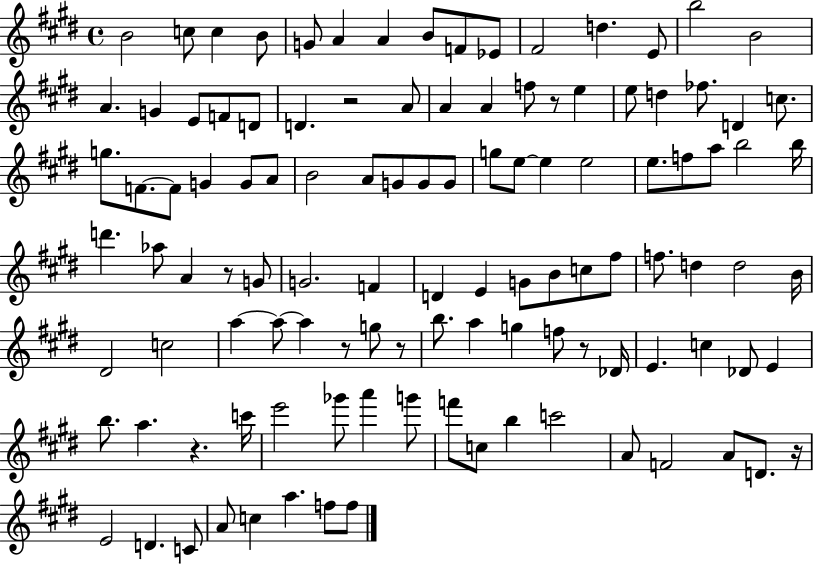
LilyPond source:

{
  \clef treble
  \time 4/4
  \defaultTimeSignature
  \key e \major
  b'2 c''8 c''4 b'8 | g'8 a'4 a'4 b'8 f'8 ees'8 | fis'2 d''4. e'8 | b''2 b'2 | \break a'4. g'4 e'8 f'8 d'8 | d'4. r2 a'8 | a'4 a'4 f''8 r8 e''4 | e''8 d''4 fes''8. d'4 c''8. | \break g''8. f'8.~ f'8 g'4 g'8 a'8 | b'2 a'8 g'8 g'8 g'8 | g''8 e''8~ e''4 e''2 | e''8. f''8 a''8 b''2 b''16 | \break d'''4. aes''8 a'4 r8 g'8 | g'2. f'4 | d'4 e'4 g'8 b'8 c''8 fis''8 | f''8. d''4 d''2 b'16 | \break dis'2 c''2 | a''4~ a''8~ a''4 r8 g''8 r8 | b''8. a''4 g''4 f''8 r8 des'16 | e'4. c''4 des'8 e'4 | \break b''8. a''4. r4. c'''16 | e'''2 ges'''8 a'''4 g'''8 | f'''8 c''8 b''4 c'''2 | a'8 f'2 a'8 d'8. r16 | \break e'2 d'4. c'8 | a'8 c''4 a''4. f''8 f''8 | \bar "|."
}